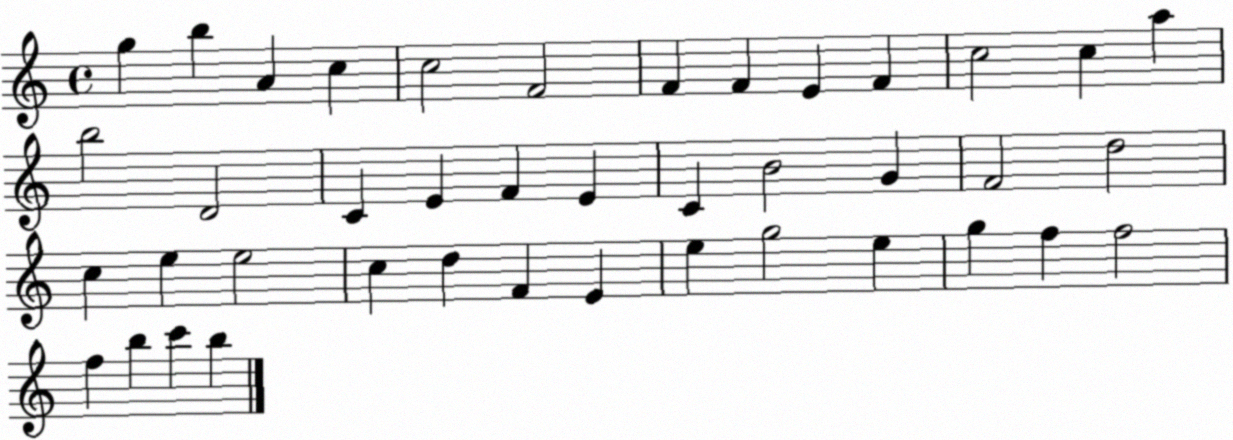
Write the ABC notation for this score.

X:1
T:
M:C
L:1/8
K:C
g2 b2 A2 c2 | c4 F4 | F2 F2 E2 F2 | c4 c2 a2 |
b4 D4 | C2 E2 F2 E2 | C2 B4 G2 | F4 d4 |
c2 e2 e4 | c2 d2 F2 E2 | e2 g4 e2 | g2 f2 f4 |
f2 b2 c'2 b2 |]